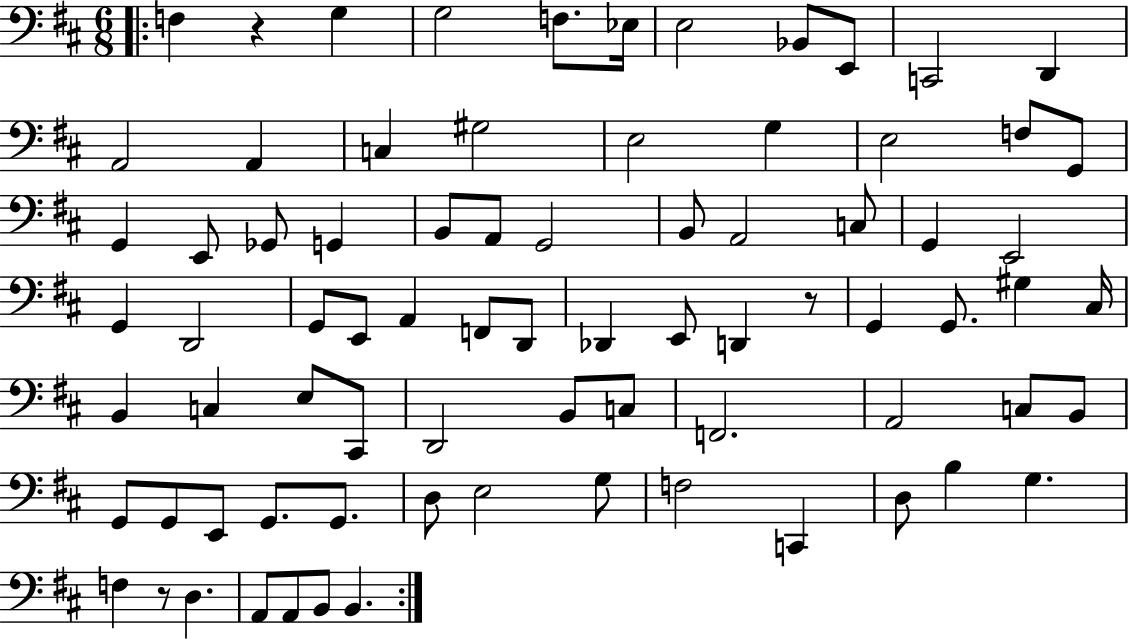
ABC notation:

X:1
T:
M:6/8
L:1/8
K:D clef=bass
|: =F,2 z2 G,2 | G,4 =F,3/2 _E,/2 | E,4 _B,, E,, | =C,,4 D,,2 |
A,,4 A,,2 | =C,2 ^G,4 | E,4 G,2 | E,4 =F, G,, |
G,,2 E,, _G,, =G,,2 | B,, A,, G,,4 | B,, A,,4 =C, | G,,2 E,,4 |
G,,2 D,,4 | G,, E,, A,,2 =F,, D,, | _D,,2 E,, =D,,2 z | G,,2 G,,3/2 ^G,2 C,/2 |
B,,2 =C,2 E, ^C,, | D,,4 B,, =C, | =F,,6 | A,,4 =C, B,, |
G,, G,, E,, G,,3/2 G,,3/2 | D, E,4 G, | =F,4 =C,,2 | D, B,2 G,3 |
=F,2 z D,3 | A,, A,, B,, B,,3 :|